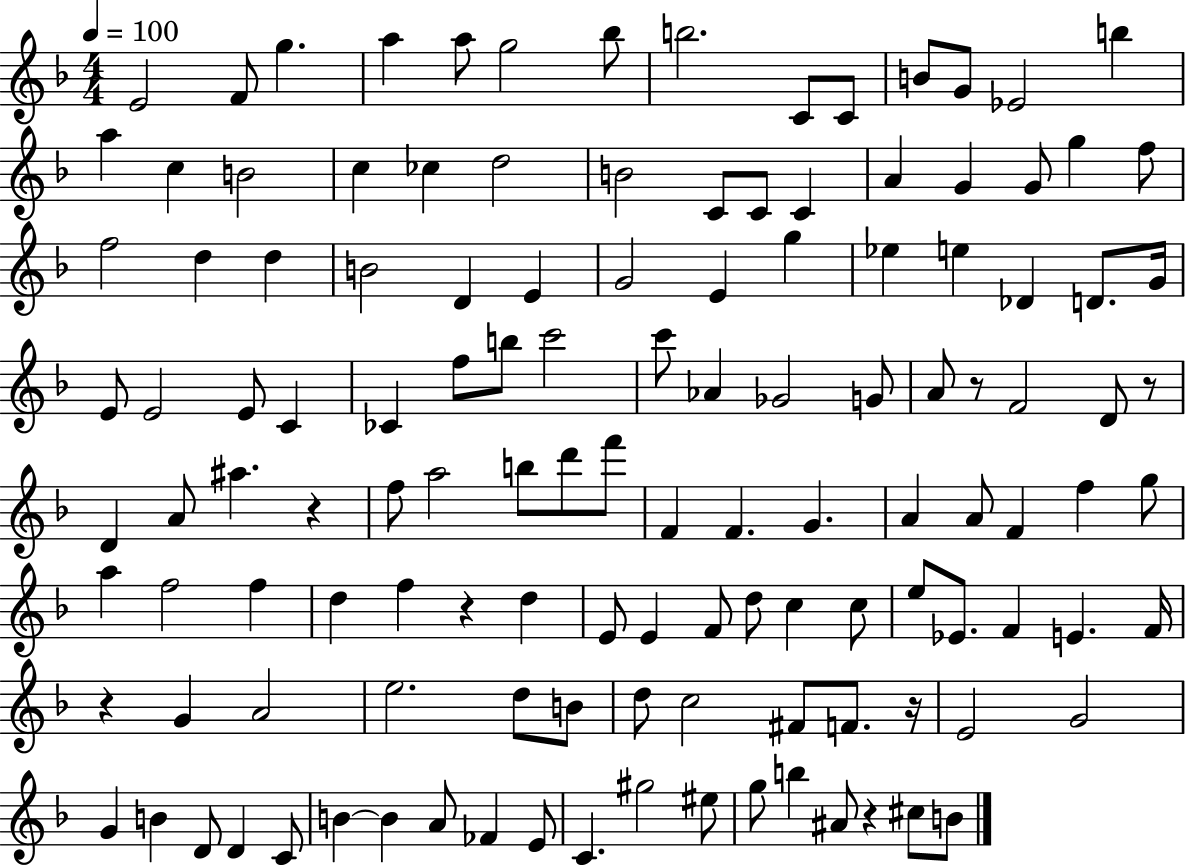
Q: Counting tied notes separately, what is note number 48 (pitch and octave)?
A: Cb4